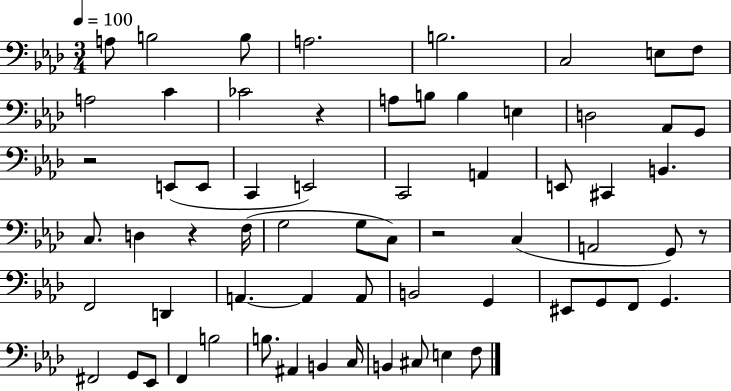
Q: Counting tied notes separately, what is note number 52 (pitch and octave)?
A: B3